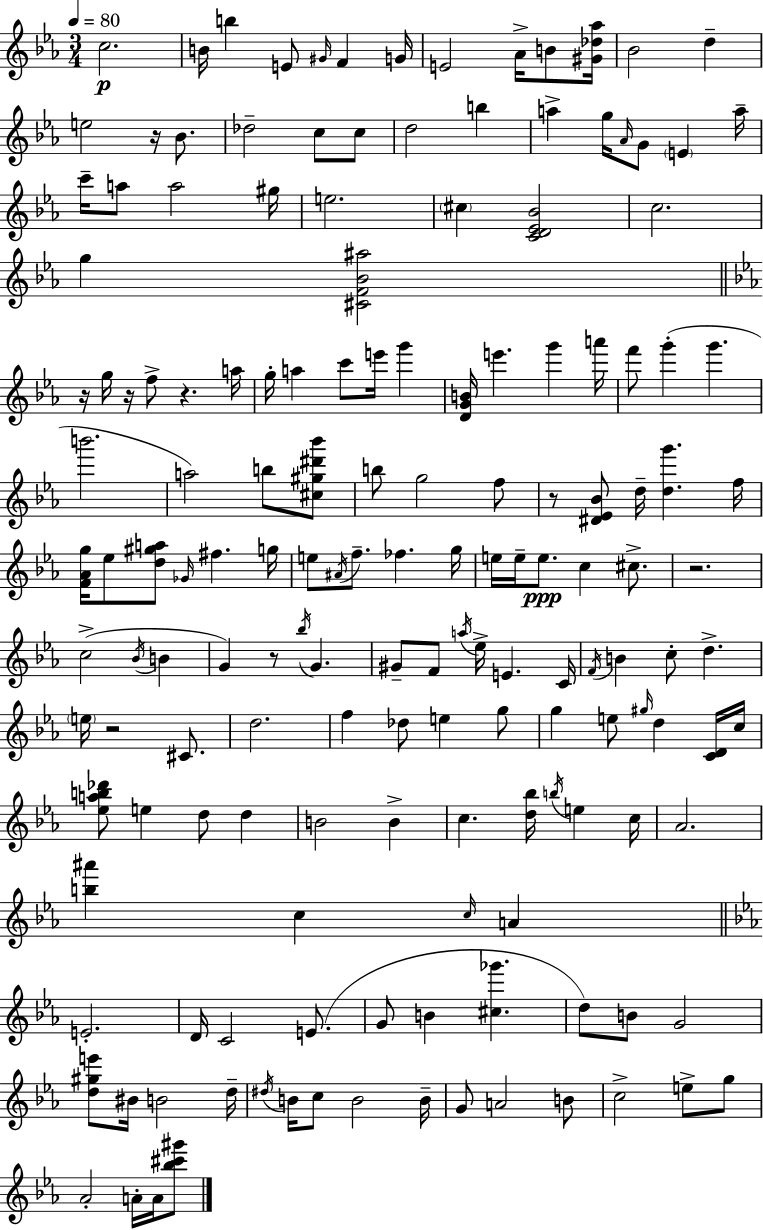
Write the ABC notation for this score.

X:1
T:
M:3/4
L:1/8
Q:1/4=80
K:Cm
!p!c6 | =B/2 =b2 =E {^G/2} F2 =G/2 | =E4 !accent!A/2 =B [^G_da]/2 | B4 !tenuto!d2 |
=e4 z/2 B3/2 | !tenuto!_d4 c c | d4 =b2 | !accent!=a2 g/2 {_A/2} G =E2 !tenuto!=a/2 |
!tenuto!c'/2 =a =a4 ^g/2 | =e6 | ^c2 [=CDEB]4 | c6 |
g2 [^CFB^a]4 ||
K:Eb
z/2 g/2 z/2 !accent!f z3 =a/2 | .g/2 =a2 c' =e'/2 g'2 | [DG=B]/2 =e'3 g'2 =a'/2 | f' (.g'2 g'3 |
=b'6 | =a4) =b [^c^g^d'_b'] | =b g4 f | z [^DEB] !tenuto!=d/2 [=dg']3 f/2 |
[FAg]/2 e [d^g=a] {_G/2} ^f3 =g/2 | =e {/^A/2} !tenuto!f3/2 _f3 g/2 | =e/2 !tenuto!=e/2 !ppp!=e3/2 c2 !accent!^c3/2 | z6 |
(!accent!c4 {/B/2} =B2 | G2) z {/b/2} G3 | !tenuto!^G F {/=a/2} !accent!e/2 =E3 C/2 | {/F/2} =B2 .c !accent!d3 |
=e/2 z4 ^C3/2 | d6 | f2 _d =e2 g | g2 =e {^g/2} d2 [CD]/2 c/2 |
[e=a=b_d'] =e2 =d =d2 | =B4 !accent!=B2 | c3 [db]/2 {/=b/2} =e2 c/2 | A6 |
[=b^a']2 c2 {c/2} =A2 ||
K:Eb
.=E6 | D/2 C4 (=E3/2 | G =B2 [^c_g']3 | d) =B G4 |
[d^g=e'] ^B/2 =B4 !tenuto!d/2 | {/^d/2} =B/2 c =B4 !tenuto!=B/2 | G =A4 =B | !accent!c4 !accent!=e g |
.A4 .=A/2 =A/2 [b^c'^g'] |]